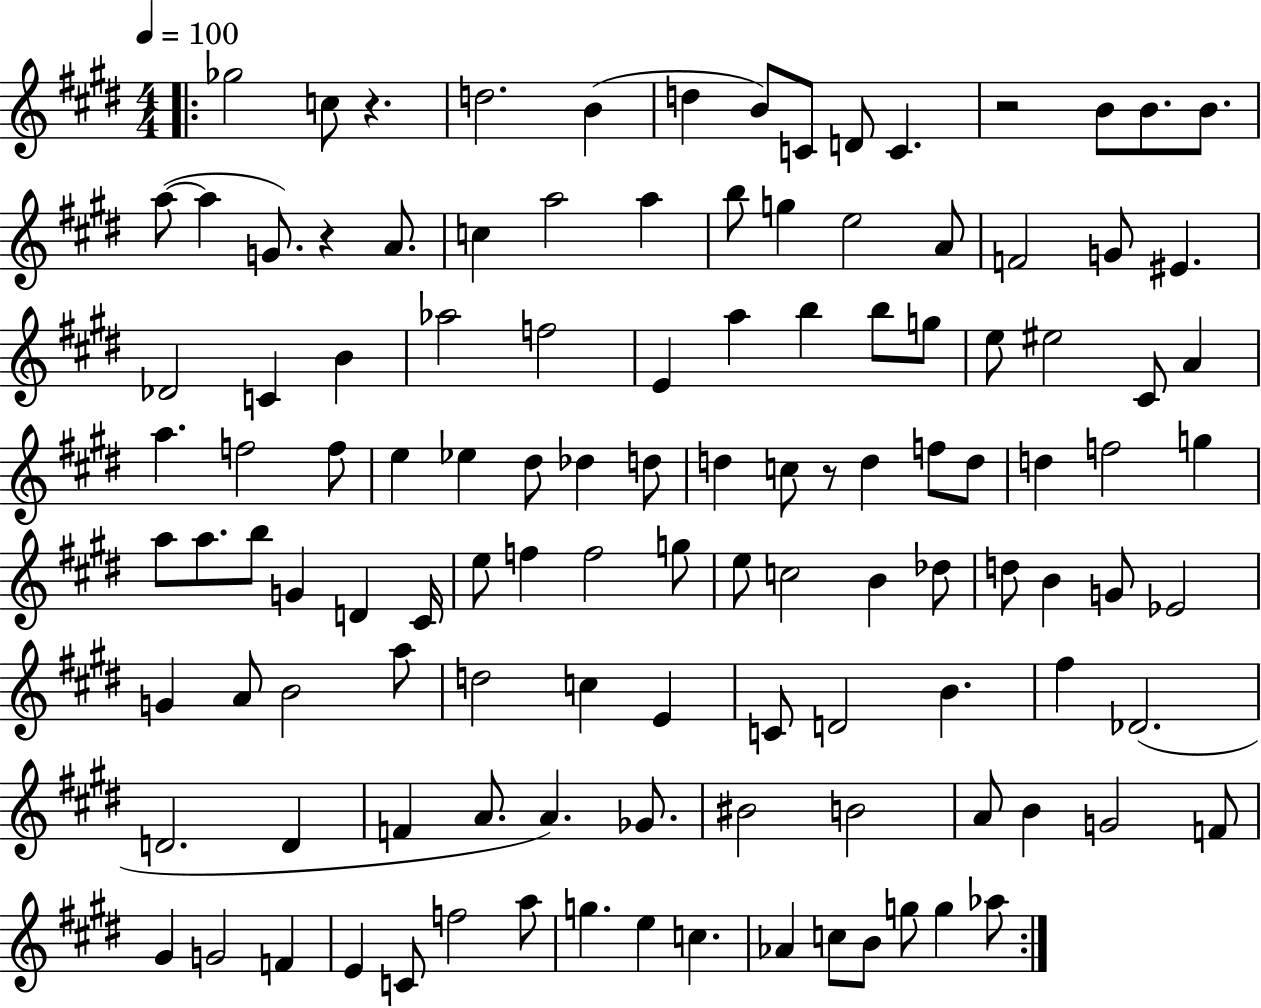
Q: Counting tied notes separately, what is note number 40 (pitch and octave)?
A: A4